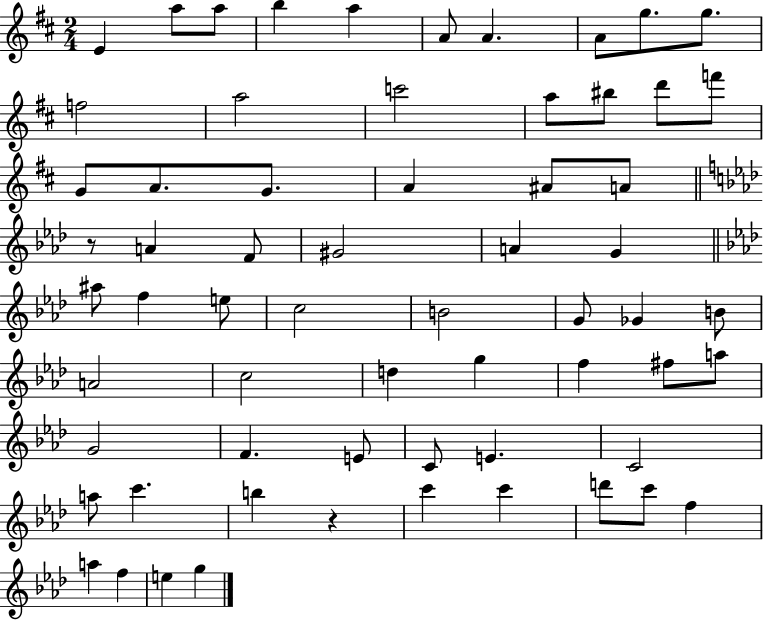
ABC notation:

X:1
T:
M:2/4
L:1/8
K:D
E2 a a | b2 a2 | A A3 | A g3/2 g3/2 |
=f4 | a4 | =c'4 | a ^b d' =f' |
G A3/2 G3/2 | A2 ^A =A ||
K:Ab
z =A2 F | ^G4 | =A2 G2 ||
K:Ab
^a f2 =e | c4 | =B4 | G _G2 =B |
=A4 | c4 | =d2 g2 | f2 ^f =a |
G4 | F3 =E | C =E3 | C4 |
=a c'3 | =b2 z2 | c'2 c'2 | =d' c' f2 |
=a2 f2 | =e2 g2 |]